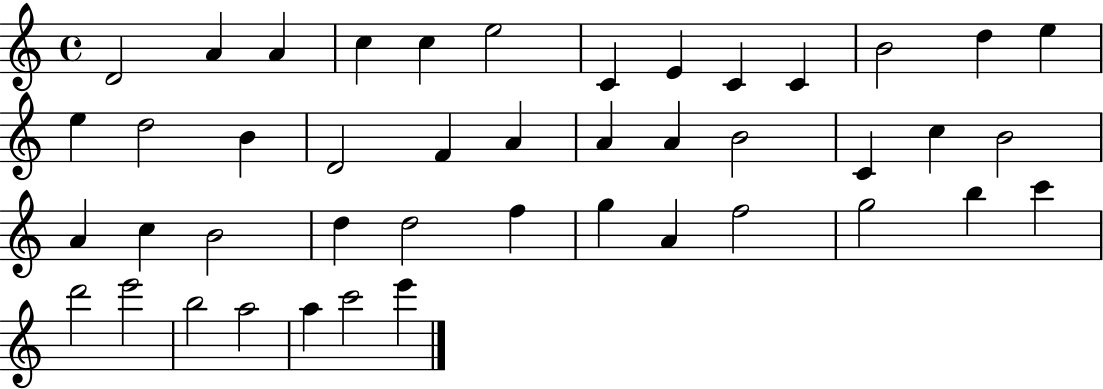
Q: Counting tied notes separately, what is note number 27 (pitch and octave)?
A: C5